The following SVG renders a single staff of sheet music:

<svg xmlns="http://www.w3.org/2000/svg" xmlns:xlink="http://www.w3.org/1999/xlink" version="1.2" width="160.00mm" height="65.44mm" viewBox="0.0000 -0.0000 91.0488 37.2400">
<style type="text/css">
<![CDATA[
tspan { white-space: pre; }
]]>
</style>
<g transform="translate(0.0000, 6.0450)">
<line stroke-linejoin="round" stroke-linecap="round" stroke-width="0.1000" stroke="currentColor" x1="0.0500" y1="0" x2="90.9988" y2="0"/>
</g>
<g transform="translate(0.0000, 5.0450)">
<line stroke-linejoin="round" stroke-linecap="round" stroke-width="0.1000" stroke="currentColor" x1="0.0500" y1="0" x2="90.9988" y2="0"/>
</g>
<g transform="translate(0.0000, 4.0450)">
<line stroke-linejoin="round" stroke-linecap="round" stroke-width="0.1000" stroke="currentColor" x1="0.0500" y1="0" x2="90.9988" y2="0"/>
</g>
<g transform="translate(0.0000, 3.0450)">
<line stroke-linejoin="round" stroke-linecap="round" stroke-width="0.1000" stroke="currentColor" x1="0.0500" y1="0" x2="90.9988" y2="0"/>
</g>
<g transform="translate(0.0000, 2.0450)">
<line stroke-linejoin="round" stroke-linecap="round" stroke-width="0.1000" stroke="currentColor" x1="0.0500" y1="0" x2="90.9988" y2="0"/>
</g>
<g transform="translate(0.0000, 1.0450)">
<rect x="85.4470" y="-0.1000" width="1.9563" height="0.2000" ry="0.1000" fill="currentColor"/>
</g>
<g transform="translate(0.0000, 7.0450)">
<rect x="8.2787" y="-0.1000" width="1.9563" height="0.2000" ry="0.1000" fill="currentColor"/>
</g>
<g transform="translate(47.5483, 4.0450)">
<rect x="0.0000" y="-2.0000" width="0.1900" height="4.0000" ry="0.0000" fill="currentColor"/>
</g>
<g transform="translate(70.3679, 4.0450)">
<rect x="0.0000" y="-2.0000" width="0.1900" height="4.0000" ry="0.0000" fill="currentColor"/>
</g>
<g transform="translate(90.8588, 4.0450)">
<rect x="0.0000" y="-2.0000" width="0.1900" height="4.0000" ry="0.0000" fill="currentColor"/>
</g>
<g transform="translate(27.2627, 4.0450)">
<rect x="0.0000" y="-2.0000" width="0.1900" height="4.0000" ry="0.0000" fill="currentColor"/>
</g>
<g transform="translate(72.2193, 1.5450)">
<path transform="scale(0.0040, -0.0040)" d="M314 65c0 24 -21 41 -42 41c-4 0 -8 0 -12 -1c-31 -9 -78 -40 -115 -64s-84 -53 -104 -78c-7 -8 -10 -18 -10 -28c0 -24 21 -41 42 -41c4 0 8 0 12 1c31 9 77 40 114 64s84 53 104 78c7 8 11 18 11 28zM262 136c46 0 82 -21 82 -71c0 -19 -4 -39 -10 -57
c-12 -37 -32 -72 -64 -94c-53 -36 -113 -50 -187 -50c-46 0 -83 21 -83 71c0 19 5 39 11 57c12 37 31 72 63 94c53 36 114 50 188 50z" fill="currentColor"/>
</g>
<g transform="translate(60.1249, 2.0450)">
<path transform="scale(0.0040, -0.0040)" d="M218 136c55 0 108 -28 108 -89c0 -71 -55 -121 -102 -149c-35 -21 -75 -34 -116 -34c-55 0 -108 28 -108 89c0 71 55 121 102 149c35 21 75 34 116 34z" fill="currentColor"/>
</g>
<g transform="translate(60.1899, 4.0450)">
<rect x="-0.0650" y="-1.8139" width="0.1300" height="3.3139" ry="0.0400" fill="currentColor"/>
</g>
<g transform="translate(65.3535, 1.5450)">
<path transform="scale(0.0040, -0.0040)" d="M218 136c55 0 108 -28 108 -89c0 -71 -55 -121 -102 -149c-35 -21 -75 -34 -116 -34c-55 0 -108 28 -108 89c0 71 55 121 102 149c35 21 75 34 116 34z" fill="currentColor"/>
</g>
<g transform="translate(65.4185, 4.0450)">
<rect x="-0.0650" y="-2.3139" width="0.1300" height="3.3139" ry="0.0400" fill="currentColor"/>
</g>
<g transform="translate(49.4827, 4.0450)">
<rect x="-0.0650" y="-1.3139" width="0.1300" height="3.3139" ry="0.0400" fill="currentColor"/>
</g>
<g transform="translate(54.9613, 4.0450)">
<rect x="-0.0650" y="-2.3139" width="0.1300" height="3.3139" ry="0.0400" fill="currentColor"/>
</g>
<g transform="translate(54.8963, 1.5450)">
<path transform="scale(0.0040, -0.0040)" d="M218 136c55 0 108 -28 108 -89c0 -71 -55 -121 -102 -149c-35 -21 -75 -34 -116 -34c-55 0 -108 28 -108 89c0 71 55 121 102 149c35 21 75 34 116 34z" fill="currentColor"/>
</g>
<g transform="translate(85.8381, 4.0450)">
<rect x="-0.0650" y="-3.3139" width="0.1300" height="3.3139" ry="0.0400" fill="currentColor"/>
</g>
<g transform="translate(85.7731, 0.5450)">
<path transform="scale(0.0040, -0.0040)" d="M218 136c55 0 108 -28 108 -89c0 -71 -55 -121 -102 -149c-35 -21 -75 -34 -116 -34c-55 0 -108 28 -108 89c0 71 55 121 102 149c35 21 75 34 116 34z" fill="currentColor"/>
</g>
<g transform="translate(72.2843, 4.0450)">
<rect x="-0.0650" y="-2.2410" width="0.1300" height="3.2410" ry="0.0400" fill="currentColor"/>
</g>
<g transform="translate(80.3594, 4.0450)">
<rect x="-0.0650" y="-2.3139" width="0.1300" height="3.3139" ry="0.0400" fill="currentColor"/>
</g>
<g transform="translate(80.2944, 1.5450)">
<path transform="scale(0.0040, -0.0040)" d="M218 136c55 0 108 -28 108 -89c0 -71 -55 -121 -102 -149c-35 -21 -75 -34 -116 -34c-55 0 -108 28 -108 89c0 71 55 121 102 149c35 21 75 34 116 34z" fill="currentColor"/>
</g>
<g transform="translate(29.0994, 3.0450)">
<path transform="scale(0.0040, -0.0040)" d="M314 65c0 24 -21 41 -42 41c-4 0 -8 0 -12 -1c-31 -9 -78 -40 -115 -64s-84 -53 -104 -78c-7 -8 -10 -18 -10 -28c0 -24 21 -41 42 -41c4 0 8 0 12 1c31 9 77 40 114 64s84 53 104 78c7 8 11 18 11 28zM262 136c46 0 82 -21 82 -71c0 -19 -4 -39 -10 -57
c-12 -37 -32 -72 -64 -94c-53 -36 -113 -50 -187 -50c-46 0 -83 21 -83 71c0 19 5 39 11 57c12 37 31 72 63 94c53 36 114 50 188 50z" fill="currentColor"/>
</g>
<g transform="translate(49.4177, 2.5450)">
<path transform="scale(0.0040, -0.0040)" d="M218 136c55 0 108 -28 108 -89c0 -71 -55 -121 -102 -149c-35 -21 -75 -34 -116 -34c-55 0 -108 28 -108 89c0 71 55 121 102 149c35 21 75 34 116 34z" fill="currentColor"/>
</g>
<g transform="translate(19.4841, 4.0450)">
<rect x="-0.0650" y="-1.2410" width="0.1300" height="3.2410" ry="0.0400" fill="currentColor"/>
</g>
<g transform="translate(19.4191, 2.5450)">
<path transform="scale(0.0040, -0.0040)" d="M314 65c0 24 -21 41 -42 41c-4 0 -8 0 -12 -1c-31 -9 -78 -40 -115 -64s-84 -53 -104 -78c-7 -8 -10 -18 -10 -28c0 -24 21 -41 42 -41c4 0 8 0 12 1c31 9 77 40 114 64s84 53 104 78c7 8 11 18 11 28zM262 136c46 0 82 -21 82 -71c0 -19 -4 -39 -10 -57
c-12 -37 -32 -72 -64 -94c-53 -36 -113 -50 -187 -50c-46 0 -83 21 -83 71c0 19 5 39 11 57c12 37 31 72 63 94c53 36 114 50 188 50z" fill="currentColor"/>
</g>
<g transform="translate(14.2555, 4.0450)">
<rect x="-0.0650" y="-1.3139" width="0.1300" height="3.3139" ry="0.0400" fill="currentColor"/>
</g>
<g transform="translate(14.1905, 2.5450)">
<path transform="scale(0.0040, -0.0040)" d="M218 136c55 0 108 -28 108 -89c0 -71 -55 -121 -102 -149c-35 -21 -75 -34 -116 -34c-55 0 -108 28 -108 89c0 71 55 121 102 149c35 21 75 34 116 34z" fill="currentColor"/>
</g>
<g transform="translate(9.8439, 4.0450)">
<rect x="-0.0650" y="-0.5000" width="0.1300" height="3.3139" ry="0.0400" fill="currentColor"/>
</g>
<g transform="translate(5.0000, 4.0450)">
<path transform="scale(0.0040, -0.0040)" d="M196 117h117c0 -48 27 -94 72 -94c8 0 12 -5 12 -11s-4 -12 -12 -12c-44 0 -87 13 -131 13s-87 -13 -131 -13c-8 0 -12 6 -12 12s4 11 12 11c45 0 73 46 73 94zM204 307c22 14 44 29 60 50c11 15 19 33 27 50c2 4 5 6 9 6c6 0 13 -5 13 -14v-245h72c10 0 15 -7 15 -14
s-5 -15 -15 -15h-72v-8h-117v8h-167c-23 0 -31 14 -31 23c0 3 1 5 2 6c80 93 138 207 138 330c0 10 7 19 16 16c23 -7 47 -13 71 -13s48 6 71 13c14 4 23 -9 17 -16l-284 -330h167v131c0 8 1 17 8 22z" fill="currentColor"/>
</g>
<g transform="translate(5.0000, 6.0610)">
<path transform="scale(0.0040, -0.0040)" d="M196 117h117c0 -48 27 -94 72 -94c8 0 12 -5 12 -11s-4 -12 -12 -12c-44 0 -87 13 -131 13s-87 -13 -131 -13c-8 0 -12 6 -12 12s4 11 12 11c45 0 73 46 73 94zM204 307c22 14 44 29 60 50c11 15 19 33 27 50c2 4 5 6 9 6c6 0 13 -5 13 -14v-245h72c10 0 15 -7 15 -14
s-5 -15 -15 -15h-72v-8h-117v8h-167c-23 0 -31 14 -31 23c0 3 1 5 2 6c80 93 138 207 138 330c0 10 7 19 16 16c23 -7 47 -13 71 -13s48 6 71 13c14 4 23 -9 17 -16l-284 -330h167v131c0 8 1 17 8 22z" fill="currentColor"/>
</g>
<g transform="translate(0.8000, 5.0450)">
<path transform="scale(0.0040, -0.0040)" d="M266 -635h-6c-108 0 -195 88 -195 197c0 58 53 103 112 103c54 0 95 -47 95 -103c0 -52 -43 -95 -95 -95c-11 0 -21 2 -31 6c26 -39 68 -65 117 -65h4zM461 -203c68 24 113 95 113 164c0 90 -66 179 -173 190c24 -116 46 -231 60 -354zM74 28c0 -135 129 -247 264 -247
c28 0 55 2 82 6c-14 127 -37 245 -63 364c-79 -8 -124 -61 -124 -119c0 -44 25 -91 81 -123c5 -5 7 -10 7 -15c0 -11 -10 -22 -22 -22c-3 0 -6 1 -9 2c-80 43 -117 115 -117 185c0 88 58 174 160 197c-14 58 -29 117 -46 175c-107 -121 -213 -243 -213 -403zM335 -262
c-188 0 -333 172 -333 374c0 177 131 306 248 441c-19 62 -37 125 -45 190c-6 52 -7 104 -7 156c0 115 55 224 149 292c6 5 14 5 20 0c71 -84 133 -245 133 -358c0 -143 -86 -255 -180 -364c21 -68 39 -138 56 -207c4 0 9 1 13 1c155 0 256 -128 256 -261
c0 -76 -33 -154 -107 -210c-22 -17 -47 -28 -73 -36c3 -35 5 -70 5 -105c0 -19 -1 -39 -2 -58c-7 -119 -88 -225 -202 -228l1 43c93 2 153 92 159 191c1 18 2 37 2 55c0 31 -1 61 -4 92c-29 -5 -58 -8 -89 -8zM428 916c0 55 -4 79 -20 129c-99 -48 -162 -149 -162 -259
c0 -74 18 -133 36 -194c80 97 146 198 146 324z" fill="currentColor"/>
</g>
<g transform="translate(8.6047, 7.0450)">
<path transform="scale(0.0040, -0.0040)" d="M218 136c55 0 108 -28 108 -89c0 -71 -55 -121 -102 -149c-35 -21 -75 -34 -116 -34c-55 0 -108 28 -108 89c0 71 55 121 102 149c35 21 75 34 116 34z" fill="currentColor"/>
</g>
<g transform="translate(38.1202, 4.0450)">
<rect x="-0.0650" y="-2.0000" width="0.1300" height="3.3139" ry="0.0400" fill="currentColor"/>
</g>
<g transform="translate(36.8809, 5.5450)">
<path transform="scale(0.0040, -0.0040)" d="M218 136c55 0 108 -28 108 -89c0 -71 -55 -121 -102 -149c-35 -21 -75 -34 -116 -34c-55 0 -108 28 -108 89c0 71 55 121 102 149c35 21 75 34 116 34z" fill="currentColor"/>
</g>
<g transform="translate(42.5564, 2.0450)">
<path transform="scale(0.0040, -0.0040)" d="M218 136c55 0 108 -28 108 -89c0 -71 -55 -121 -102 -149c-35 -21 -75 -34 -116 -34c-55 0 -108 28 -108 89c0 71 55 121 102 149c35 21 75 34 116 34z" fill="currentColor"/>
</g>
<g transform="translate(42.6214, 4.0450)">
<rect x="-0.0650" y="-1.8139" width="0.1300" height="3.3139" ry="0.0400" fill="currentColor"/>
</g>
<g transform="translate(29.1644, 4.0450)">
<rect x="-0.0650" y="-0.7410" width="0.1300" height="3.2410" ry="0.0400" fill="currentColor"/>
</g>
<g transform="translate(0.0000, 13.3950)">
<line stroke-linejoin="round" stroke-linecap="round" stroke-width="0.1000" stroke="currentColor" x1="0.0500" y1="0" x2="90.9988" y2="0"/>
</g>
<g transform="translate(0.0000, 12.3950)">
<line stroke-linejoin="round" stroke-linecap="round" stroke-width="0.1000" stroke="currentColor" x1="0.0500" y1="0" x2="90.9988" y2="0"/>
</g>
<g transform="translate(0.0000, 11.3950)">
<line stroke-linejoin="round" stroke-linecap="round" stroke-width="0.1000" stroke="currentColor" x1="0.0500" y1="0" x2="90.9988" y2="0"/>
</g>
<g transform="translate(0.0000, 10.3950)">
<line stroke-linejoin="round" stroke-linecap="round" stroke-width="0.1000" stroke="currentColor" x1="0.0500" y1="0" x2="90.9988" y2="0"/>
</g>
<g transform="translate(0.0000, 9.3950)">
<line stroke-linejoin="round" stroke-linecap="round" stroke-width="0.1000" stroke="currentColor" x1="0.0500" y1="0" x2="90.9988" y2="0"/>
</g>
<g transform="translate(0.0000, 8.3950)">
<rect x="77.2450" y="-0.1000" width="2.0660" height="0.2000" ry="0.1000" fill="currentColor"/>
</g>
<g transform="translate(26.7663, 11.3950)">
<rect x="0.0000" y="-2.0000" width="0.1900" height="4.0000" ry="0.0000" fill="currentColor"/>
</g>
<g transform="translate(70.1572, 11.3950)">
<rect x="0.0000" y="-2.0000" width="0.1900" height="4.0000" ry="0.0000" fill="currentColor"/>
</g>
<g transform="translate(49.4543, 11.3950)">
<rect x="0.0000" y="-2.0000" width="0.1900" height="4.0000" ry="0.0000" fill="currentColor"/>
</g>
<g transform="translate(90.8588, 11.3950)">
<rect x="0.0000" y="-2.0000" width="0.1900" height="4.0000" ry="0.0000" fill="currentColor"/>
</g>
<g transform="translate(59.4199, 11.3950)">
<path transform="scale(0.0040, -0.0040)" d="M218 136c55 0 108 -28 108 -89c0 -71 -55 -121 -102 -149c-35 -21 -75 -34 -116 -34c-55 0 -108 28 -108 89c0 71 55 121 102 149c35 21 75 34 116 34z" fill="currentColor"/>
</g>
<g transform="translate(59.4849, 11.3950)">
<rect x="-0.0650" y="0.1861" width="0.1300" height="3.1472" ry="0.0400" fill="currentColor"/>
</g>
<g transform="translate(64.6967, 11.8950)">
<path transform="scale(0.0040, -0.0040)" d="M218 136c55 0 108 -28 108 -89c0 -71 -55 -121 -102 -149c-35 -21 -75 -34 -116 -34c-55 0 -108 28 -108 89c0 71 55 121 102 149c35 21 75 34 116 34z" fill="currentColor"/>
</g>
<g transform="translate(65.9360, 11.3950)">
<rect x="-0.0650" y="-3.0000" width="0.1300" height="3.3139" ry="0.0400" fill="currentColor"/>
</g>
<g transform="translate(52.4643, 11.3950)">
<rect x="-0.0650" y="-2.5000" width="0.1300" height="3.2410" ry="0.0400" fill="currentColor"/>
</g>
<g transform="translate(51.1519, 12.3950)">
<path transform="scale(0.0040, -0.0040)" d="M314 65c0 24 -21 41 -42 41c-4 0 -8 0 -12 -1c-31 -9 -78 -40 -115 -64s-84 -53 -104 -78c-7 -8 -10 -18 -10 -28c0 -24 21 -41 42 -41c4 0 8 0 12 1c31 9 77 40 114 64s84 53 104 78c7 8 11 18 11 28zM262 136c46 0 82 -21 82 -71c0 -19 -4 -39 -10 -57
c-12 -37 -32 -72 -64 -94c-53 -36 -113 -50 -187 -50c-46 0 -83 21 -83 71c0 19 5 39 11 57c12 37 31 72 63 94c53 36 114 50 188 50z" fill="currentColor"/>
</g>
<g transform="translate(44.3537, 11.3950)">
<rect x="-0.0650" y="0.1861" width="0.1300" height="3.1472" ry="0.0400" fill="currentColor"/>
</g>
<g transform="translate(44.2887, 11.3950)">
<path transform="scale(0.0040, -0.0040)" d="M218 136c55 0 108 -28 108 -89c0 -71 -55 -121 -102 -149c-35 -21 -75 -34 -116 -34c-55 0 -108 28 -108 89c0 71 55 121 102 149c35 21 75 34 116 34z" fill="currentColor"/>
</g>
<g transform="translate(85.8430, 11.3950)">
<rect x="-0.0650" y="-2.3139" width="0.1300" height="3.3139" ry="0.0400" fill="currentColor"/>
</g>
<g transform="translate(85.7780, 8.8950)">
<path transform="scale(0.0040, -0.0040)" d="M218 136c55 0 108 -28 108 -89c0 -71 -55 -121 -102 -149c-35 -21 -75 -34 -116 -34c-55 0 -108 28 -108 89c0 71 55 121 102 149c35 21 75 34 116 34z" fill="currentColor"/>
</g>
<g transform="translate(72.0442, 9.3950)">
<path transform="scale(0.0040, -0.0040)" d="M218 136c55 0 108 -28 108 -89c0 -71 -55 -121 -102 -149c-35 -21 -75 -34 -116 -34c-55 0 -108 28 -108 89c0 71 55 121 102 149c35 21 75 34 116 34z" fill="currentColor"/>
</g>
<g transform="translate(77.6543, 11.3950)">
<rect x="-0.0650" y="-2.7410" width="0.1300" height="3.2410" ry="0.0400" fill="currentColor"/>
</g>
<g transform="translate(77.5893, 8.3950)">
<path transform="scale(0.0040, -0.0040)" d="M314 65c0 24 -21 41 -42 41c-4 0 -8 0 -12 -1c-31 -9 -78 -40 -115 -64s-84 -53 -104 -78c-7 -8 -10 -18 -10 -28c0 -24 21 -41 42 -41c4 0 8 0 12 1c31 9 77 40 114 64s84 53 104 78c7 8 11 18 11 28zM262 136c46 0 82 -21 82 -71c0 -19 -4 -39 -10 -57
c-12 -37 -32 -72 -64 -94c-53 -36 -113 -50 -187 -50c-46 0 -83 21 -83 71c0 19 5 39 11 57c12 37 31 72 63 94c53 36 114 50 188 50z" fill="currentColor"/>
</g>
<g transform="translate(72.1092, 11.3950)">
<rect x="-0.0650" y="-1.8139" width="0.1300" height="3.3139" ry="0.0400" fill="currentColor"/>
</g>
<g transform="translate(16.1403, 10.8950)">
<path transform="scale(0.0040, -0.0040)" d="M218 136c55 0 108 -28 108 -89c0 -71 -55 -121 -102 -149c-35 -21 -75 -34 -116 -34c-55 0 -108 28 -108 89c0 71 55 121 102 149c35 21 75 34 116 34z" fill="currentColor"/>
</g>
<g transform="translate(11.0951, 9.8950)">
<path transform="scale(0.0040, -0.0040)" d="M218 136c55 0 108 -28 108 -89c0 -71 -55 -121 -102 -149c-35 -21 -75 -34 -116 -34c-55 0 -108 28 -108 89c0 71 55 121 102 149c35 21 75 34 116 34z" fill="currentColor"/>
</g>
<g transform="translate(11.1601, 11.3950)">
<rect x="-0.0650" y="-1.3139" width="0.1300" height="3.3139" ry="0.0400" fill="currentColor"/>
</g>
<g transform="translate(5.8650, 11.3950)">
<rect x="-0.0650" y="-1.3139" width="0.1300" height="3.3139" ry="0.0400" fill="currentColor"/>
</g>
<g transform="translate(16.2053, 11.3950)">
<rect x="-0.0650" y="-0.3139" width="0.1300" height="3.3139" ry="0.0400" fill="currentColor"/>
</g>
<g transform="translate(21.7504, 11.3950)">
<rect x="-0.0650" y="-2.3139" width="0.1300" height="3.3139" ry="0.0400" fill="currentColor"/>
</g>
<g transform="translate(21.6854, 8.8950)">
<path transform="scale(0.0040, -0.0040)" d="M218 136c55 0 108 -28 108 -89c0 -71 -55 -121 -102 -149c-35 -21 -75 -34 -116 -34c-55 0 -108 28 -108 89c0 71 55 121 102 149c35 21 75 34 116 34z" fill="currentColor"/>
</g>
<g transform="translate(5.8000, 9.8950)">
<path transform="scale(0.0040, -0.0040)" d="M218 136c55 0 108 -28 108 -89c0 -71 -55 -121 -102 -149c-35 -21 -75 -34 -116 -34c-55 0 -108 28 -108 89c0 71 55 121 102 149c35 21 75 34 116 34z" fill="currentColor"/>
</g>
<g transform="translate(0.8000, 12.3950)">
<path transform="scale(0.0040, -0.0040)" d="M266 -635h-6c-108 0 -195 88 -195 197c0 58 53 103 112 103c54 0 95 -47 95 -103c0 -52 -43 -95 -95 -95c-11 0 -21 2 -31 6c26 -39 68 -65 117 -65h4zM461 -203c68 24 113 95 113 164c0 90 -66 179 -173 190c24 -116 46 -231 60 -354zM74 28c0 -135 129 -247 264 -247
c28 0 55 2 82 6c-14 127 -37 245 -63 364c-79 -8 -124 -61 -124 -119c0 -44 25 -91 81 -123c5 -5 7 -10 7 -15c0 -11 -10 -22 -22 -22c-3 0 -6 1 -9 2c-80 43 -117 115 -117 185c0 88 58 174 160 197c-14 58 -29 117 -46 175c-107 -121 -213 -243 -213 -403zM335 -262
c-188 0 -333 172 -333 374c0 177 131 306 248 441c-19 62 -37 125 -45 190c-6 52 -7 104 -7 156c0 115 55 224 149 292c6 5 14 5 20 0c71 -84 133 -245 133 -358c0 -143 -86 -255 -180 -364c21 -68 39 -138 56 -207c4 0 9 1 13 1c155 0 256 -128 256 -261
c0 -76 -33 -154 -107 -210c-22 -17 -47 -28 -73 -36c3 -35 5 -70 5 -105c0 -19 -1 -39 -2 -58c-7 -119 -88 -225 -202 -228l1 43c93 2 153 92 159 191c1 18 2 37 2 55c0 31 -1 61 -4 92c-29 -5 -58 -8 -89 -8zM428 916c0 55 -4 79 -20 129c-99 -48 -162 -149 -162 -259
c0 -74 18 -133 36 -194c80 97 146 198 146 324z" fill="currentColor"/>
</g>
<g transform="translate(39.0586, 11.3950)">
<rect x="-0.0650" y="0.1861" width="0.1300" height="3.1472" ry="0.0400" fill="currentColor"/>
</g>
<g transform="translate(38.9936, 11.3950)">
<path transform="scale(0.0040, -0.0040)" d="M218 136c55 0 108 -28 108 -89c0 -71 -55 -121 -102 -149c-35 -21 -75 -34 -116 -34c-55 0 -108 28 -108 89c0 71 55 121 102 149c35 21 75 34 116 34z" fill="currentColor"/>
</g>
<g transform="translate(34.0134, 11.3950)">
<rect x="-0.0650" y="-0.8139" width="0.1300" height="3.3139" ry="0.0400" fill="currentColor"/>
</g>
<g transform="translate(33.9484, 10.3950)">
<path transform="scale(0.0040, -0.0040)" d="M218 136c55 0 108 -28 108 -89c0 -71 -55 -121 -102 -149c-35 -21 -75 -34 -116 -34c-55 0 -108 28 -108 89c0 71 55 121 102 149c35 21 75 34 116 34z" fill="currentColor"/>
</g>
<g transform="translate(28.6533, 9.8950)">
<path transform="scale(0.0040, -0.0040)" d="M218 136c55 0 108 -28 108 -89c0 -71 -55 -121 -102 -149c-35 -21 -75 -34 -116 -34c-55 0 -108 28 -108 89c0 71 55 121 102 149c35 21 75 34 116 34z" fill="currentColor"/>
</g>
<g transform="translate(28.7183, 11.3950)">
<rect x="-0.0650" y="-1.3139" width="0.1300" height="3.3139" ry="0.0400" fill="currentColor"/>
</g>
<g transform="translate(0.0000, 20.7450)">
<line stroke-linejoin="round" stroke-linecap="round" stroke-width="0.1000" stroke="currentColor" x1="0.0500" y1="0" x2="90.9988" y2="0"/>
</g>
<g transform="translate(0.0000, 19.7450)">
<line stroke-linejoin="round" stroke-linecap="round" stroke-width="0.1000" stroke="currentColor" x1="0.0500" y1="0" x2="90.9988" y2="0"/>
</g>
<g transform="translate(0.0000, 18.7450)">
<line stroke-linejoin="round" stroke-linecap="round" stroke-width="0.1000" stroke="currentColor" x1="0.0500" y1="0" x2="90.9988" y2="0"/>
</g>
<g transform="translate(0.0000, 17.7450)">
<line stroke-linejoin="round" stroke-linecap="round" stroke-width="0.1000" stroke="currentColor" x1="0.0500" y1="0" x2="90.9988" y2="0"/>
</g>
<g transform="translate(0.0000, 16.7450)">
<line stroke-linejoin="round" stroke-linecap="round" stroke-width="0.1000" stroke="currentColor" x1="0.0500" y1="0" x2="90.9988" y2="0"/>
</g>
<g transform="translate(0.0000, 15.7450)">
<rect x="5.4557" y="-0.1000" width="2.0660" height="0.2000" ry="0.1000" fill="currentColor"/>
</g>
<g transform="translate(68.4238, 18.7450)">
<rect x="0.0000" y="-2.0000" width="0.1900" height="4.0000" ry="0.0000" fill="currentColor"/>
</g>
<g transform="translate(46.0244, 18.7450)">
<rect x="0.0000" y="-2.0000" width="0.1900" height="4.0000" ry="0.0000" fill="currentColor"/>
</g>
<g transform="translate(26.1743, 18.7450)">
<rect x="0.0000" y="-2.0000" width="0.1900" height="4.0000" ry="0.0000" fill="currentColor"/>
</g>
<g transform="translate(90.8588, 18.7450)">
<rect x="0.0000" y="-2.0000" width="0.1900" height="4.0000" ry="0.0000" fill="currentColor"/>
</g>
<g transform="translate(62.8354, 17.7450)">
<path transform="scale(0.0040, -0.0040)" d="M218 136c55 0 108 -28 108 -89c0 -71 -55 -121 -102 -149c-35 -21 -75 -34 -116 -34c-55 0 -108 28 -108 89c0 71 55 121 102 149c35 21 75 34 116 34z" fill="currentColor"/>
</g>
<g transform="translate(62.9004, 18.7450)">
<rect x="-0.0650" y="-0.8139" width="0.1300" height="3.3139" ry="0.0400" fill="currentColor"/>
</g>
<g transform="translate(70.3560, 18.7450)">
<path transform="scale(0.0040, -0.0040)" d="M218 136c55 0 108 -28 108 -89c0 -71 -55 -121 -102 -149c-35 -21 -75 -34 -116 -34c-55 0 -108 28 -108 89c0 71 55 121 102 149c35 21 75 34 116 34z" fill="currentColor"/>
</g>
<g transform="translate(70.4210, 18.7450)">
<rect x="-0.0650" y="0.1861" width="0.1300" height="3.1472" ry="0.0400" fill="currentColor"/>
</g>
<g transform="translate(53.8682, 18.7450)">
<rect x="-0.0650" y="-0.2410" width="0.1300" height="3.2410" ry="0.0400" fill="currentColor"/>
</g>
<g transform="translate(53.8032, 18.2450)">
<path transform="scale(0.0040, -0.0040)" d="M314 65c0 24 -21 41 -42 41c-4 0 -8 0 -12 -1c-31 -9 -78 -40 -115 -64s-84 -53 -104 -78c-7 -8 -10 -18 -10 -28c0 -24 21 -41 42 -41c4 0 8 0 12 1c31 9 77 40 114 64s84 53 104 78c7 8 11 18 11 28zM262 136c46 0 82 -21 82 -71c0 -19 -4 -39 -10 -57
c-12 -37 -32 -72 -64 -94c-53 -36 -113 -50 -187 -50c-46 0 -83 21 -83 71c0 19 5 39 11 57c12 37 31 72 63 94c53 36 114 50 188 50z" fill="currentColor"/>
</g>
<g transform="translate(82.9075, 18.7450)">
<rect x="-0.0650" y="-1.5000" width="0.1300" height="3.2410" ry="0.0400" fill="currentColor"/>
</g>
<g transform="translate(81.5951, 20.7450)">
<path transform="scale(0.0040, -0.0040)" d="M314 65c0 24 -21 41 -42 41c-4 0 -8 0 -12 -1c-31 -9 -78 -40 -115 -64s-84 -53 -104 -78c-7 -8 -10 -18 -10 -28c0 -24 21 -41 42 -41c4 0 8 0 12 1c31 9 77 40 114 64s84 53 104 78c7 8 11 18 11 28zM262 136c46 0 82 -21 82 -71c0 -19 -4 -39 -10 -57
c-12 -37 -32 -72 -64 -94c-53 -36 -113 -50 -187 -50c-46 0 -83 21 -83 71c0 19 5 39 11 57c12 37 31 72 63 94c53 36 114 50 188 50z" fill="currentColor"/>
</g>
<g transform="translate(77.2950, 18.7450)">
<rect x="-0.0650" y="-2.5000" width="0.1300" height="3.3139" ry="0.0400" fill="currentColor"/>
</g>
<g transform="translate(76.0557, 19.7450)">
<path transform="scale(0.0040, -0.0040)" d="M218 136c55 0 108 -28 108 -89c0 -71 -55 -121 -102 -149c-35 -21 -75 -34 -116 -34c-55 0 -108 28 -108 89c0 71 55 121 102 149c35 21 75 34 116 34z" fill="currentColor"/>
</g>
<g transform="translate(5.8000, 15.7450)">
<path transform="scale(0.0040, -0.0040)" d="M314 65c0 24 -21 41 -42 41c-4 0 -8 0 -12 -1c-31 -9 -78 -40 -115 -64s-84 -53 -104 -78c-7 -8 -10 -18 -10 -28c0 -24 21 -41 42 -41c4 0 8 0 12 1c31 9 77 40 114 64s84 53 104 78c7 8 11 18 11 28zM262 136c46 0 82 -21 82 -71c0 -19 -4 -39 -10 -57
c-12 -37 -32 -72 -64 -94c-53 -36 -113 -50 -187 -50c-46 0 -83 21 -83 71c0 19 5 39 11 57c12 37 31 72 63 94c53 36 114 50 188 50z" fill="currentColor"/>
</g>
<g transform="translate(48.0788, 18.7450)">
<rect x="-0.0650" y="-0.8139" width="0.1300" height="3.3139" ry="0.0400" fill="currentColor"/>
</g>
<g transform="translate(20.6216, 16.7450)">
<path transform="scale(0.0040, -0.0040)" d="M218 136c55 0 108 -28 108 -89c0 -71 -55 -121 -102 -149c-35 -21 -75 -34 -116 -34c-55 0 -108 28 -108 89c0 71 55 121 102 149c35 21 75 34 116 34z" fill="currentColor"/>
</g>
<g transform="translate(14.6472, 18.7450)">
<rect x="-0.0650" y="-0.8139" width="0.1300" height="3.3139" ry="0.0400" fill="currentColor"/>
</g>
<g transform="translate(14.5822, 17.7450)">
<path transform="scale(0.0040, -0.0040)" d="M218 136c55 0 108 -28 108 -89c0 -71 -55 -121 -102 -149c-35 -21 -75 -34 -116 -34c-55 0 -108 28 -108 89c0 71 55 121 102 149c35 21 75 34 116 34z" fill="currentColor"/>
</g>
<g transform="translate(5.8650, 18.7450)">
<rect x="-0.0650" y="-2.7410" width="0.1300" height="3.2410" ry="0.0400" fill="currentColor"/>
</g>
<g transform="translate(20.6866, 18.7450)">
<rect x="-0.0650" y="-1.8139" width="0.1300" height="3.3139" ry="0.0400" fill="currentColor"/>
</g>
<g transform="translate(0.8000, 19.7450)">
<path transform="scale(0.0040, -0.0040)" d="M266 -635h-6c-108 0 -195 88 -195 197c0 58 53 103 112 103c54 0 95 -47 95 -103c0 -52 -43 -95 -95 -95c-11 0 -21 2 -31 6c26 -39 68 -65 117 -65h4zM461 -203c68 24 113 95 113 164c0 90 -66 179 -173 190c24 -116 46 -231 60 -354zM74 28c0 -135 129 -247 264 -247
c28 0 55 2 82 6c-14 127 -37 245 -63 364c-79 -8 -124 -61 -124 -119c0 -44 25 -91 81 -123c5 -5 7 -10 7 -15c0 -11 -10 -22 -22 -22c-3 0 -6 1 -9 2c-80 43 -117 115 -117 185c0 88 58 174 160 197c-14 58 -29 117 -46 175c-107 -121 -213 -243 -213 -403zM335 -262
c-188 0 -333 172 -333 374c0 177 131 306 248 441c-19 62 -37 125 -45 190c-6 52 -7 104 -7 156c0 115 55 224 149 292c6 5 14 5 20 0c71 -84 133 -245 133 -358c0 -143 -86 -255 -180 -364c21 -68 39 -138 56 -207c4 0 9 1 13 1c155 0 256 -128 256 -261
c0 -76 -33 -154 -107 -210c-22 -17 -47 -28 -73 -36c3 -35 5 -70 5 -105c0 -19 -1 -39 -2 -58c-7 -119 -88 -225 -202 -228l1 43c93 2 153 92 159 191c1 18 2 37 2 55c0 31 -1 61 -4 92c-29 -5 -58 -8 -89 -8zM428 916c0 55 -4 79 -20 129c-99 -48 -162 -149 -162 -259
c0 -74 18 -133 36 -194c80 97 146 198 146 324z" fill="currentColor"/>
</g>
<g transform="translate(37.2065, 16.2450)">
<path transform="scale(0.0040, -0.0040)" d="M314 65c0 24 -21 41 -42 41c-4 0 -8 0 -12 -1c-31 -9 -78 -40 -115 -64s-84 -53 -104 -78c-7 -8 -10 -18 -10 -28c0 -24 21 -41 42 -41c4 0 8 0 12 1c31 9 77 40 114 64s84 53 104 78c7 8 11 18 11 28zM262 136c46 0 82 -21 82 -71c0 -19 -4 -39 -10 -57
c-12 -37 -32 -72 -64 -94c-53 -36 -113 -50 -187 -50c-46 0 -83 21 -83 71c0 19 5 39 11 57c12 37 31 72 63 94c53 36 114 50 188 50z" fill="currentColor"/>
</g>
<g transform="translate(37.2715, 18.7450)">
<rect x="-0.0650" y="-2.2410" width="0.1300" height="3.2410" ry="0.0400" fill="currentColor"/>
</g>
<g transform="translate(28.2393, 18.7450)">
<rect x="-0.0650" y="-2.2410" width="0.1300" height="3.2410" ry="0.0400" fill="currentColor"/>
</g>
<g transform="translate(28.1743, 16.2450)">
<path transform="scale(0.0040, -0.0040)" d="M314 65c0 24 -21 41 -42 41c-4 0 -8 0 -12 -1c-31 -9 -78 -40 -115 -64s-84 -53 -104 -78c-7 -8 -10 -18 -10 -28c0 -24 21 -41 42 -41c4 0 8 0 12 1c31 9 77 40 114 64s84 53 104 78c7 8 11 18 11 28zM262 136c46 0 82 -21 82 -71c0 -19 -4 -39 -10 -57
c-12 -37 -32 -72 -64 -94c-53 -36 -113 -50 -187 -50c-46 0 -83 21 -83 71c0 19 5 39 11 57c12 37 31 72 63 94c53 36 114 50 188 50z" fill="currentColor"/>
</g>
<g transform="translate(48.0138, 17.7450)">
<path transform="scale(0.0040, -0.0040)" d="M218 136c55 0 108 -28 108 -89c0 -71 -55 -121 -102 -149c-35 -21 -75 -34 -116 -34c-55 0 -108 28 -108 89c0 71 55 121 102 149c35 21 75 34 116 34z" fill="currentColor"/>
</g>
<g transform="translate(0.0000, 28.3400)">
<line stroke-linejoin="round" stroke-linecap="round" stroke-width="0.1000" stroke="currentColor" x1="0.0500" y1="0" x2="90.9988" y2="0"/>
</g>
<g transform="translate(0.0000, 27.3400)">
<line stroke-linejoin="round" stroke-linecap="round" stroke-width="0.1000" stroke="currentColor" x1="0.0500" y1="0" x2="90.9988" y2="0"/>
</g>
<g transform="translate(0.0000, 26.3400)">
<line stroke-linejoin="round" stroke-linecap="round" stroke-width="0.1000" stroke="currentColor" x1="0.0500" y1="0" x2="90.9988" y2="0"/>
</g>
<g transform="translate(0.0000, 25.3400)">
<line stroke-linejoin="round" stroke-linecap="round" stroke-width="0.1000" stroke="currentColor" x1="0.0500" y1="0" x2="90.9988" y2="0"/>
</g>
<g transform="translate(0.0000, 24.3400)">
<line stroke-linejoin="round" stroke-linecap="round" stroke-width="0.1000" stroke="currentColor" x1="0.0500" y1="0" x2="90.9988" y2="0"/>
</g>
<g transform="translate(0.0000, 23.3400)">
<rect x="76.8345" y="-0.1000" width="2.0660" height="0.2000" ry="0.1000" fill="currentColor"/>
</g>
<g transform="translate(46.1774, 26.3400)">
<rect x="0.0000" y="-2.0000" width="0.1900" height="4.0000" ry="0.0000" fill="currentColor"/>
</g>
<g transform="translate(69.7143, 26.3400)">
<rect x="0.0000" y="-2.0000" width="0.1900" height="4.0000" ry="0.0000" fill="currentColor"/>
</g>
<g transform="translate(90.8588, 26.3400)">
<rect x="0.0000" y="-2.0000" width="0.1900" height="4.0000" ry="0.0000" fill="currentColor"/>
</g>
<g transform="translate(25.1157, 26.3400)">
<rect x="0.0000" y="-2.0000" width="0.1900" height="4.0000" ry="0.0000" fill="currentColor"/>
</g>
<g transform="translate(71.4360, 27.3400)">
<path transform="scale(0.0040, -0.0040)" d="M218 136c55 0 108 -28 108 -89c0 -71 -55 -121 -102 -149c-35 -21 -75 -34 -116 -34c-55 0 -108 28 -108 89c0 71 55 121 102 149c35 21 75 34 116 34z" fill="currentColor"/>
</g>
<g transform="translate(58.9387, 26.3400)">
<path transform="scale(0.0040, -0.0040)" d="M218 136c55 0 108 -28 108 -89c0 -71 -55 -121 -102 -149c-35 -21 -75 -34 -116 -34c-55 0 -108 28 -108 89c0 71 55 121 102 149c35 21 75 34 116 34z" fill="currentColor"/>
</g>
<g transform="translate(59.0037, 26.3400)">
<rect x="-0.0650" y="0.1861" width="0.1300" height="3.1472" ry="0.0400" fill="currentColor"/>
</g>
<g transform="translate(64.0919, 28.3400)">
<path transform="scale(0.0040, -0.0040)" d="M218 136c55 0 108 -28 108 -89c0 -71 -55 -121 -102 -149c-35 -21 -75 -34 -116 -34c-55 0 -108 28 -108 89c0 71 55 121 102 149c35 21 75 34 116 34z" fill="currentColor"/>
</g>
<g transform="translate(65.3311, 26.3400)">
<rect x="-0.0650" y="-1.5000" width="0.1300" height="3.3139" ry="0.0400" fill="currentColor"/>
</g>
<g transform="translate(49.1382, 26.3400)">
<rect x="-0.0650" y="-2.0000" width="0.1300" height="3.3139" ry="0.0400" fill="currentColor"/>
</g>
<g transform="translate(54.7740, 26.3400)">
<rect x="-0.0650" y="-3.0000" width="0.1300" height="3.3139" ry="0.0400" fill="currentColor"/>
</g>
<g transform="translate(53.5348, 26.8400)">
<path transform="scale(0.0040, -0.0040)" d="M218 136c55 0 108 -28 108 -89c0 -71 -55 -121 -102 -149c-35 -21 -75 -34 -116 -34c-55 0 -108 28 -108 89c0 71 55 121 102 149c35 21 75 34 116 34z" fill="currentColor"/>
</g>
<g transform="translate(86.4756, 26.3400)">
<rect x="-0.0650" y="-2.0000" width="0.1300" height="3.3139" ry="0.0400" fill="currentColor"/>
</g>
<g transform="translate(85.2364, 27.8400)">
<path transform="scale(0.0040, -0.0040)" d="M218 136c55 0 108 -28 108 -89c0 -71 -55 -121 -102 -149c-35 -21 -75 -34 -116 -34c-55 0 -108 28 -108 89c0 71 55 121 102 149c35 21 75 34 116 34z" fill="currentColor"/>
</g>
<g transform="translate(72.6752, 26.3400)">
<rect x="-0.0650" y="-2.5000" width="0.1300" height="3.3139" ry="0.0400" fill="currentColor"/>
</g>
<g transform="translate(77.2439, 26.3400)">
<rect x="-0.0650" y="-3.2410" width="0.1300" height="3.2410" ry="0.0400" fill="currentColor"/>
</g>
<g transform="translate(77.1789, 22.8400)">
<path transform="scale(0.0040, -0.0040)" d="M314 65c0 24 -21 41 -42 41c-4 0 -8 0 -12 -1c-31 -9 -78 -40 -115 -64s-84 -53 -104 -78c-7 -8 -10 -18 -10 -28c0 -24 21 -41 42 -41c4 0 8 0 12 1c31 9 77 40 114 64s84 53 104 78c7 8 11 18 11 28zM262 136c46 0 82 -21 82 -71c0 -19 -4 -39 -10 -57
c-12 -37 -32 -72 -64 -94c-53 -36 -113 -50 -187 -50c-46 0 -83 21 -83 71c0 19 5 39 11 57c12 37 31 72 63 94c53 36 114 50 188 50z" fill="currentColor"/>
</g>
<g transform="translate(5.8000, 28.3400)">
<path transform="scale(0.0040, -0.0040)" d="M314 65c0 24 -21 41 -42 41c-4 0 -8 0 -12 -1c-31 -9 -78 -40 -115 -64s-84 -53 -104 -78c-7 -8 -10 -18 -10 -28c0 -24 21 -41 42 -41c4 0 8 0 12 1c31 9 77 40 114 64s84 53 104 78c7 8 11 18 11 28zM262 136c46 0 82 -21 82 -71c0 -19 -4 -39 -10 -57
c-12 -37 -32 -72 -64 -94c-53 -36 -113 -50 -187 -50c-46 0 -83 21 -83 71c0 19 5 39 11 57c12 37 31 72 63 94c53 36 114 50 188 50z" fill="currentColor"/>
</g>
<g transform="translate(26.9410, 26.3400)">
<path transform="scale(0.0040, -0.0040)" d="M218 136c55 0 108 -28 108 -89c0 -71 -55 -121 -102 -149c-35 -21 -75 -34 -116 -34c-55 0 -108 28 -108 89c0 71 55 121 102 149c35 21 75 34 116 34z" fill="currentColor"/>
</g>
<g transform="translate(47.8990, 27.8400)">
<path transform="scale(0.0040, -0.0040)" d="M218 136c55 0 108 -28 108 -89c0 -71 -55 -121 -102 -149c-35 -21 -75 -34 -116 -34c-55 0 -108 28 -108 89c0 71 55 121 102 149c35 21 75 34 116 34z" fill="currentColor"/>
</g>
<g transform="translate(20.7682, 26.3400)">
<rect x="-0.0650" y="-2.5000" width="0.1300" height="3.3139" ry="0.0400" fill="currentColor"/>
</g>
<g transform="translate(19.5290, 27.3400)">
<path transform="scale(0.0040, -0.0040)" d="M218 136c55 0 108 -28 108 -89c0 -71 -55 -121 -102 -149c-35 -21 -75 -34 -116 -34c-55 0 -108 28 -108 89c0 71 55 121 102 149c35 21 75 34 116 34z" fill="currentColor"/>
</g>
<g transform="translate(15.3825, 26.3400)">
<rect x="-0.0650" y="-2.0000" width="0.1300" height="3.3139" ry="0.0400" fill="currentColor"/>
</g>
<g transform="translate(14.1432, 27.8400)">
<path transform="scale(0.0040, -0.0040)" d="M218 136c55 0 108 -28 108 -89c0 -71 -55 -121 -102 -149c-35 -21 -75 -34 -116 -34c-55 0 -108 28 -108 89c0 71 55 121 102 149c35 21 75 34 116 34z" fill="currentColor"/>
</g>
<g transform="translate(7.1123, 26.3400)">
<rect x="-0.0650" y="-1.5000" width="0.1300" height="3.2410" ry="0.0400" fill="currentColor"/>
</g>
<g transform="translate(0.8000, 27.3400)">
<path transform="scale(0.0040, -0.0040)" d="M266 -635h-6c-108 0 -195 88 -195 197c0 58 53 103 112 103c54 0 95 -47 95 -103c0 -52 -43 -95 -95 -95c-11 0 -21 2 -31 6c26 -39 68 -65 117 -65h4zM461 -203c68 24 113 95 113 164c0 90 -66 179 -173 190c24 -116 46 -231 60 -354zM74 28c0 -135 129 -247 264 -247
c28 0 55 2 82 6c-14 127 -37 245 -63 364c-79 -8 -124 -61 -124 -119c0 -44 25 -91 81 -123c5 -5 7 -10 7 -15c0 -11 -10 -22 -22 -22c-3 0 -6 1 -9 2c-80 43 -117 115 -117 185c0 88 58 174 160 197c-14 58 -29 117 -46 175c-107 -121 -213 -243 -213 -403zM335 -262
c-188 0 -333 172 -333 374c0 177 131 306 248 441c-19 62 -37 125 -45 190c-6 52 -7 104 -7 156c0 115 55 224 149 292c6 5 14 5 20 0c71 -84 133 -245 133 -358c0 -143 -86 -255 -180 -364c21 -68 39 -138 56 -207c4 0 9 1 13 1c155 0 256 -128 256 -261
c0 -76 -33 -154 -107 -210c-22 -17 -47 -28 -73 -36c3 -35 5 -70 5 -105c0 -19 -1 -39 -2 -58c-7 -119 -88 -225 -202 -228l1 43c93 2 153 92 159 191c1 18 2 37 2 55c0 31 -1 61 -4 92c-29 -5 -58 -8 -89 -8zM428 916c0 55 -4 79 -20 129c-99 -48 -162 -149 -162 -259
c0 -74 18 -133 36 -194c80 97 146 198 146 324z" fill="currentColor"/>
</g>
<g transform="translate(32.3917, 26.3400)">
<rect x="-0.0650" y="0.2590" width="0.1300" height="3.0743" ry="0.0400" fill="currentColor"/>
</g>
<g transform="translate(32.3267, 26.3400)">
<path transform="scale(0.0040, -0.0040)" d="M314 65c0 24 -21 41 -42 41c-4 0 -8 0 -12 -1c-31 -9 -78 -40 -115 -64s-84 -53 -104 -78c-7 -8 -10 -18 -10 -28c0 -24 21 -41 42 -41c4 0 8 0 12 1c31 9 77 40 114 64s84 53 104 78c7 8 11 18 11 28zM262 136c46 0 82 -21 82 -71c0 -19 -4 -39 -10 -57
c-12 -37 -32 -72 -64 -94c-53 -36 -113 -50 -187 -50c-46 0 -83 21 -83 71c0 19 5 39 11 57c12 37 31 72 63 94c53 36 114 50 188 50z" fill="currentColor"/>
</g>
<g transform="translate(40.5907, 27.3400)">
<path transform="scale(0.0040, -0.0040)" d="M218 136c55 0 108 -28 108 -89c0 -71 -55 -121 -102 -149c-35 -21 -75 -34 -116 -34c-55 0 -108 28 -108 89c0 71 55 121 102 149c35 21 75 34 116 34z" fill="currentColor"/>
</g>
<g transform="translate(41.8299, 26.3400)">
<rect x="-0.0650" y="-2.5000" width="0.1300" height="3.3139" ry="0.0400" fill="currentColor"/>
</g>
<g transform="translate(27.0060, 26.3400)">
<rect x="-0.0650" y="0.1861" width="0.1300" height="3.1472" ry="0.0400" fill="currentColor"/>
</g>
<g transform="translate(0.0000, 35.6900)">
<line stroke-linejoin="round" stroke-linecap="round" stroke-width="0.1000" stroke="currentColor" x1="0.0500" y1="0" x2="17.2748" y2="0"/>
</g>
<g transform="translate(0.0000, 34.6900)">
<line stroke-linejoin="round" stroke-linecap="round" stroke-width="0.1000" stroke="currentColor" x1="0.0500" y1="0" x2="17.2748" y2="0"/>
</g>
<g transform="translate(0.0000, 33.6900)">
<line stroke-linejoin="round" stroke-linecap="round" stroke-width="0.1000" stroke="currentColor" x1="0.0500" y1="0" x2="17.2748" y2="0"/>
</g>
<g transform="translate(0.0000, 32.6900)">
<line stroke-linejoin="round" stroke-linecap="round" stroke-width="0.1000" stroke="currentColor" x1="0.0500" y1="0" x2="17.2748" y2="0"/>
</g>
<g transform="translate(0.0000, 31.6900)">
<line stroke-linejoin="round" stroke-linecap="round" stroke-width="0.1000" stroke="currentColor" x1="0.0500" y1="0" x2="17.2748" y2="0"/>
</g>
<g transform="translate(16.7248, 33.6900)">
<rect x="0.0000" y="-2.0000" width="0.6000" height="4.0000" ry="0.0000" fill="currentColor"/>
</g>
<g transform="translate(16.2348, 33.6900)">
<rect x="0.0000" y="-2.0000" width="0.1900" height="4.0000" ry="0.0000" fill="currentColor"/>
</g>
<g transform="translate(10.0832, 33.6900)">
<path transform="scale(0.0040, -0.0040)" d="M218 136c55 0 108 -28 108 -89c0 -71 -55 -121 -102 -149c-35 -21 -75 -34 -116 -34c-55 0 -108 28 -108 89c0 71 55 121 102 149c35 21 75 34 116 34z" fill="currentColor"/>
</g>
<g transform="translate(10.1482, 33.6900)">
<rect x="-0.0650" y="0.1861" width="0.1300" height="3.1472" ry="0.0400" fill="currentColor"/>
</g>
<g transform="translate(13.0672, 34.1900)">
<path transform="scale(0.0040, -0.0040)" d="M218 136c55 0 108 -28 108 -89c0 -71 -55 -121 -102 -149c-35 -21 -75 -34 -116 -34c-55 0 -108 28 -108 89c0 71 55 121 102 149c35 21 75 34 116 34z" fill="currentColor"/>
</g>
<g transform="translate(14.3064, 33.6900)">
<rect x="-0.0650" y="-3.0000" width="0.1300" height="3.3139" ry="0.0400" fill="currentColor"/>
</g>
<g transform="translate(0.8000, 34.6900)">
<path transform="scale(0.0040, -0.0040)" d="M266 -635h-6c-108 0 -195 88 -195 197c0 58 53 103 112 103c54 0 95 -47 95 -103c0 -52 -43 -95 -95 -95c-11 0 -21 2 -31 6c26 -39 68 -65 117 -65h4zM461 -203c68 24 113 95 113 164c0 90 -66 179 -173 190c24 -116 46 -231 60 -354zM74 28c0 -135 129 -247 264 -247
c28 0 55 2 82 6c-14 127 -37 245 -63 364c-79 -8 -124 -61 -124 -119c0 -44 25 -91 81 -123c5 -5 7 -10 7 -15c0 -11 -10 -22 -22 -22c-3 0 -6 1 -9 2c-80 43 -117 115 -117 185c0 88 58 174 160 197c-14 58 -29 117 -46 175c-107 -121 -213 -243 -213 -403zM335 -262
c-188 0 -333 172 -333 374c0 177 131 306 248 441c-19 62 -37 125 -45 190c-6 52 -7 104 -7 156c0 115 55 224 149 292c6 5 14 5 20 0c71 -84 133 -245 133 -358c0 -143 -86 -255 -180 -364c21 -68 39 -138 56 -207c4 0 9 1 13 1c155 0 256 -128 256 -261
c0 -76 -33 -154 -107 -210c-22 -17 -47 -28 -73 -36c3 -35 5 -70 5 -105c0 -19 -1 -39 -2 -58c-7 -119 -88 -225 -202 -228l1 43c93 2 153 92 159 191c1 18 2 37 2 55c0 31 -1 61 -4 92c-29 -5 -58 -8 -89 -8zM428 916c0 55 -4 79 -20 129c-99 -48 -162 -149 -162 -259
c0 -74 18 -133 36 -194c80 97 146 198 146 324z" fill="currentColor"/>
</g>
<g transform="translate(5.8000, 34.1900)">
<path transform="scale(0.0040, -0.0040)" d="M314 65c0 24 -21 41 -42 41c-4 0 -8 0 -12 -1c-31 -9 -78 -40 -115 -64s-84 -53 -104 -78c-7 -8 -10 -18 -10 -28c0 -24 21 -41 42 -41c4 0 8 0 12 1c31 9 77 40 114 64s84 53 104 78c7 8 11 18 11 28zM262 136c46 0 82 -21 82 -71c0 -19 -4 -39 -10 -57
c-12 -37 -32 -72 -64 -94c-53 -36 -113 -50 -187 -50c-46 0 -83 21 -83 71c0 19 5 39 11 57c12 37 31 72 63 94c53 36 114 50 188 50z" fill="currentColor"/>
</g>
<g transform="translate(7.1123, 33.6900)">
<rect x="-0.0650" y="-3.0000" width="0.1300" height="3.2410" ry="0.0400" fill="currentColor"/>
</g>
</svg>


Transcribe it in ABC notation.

X:1
T:
M:4/4
L:1/8
K:C
C2 e2 e4 | d4 F2 f2 | e2 g2 f2 g2 | g4 g2 b2 |
e2 e2 c2 g2 | e2 d2 B2 B2 | G4 B2 A2 | f2 a4 g2 |
a4 d2 f2 | g4 g4 | d2 c4 d2 | B2 G2 E4 |
E4 F2 G2 | B2 B4 G2 | F2 A2 B2 E2 | G2 b4 F2 |
A4 B2 A2 |]